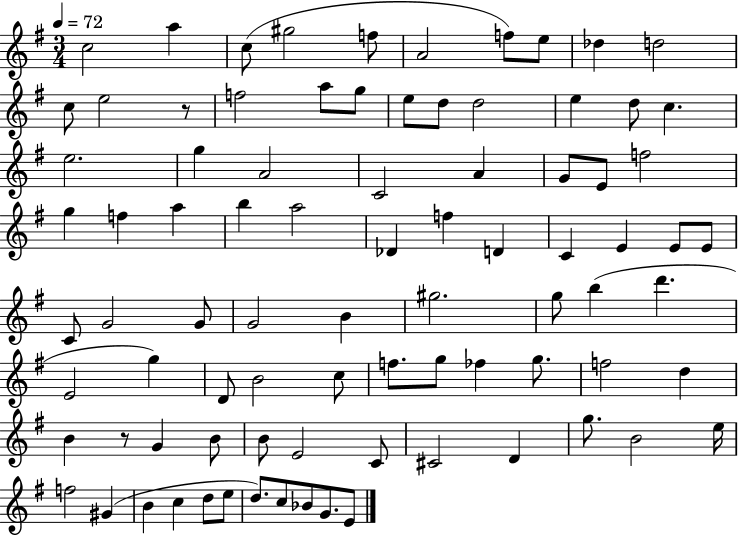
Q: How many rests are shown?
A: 2